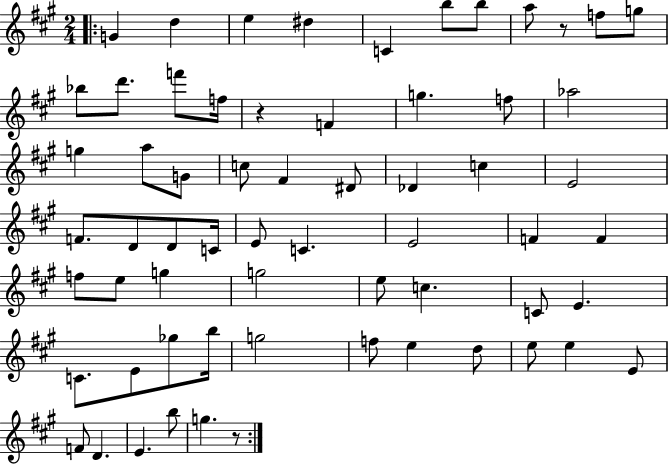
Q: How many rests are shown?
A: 3